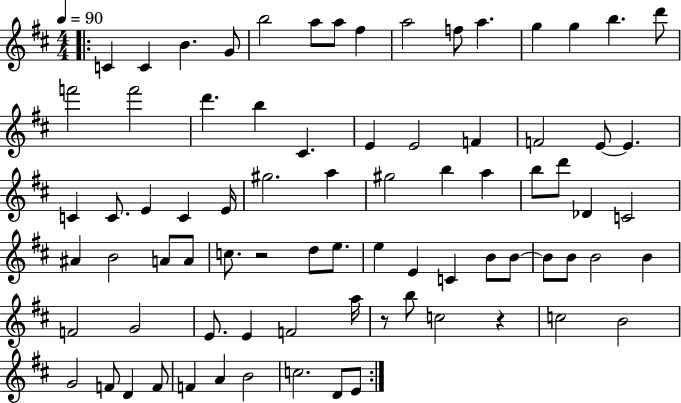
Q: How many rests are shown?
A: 3